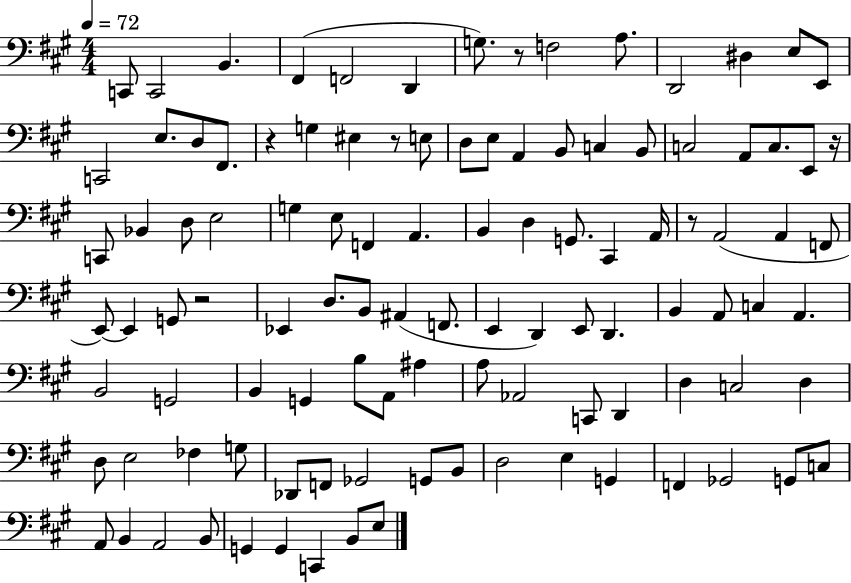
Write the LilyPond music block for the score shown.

{
  \clef bass
  \numericTimeSignature
  \time 4/4
  \key a \major
  \tempo 4 = 72
  c,8 c,2 b,4. | fis,4( f,2 d,4 | g8.) r8 f2 a8. | d,2 dis4 e8 e,8 | \break c,2 e8. d8 fis,8. | r4 g4 eis4 r8 e8 | d8 e8 a,4 b,8 c4 b,8 | c2 a,8 c8. e,8 r16 | \break c,8 bes,4 d8 e2 | g4 e8 f,4 a,4. | b,4 d4 g,8. cis,4 a,16 | r8 a,2( a,4 f,8 | \break e,8~) e,4 g,8 r2 | ees,4 d8. b,8 ais,4( f,8. | e,4 d,4) e,8 d,4. | b,4 a,8 c4 a,4. | \break b,2 g,2 | b,4 g,4 b8 a,8 ais4 | a8 aes,2 c,8 d,4 | d4 c2 d4 | \break d8 e2 fes4 g8 | des,8 f,8 ges,2 g,8 b,8 | d2 e4 g,4 | f,4 ges,2 g,8 c8 | \break a,8 b,4 a,2 b,8 | g,4 g,4 c,4 b,8 e8 | \bar "|."
}